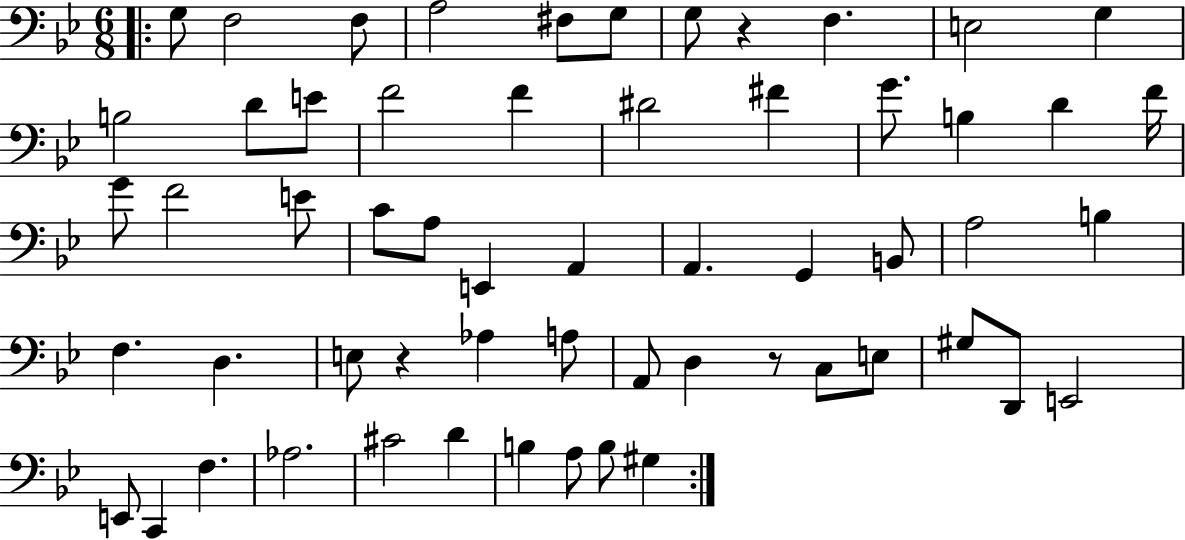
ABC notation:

X:1
T:
M:6/8
L:1/8
K:Bb clef=bass
|: G, F,4 F, | A,4 ^F, G, | G, z2 F,3 | =E,4 G,2 |
=B,4 D =E | F4 F2 | ^D4 ^F2 | G3/2 =B,2 D2 F/2 |
G F4 =E | C A, =E,,2 A,,2 | A,,3 G,,2 =B,, | A,4 =B,2 |
F,3 D,3 | =E, z2 _A,2 =A, | A,, D,2 z C, =E, | ^G, D,, =E,,4 |
=E,, C,,2 F,3 | _A,6 | ^C4 D2 | =B,2 A, =B, ^G,2 :|